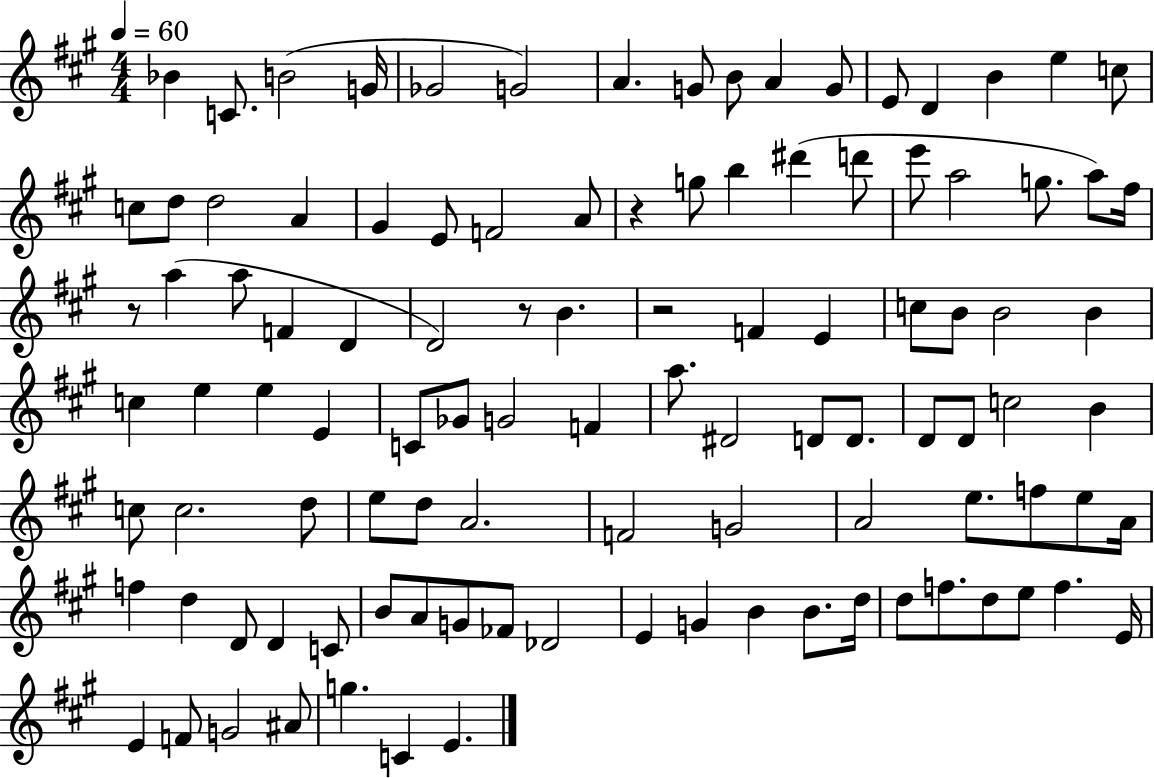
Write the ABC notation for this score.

X:1
T:
M:4/4
L:1/8
Q:1/4=60
K:A
_B2 =C3/2 (=B4 =G/2 | _G4 =G4) | A3 =G B A2 =G | E D2 B2 e2 =c |
=c d d4 A2 | G2 E =F4 A | z2 =g b2 (^d'2 =d' | e' a4 =g3/2 a) f/2 |
z (a2 a =F2 D2 | D4) z B3 | z4 =F2 E2 | =c B B4 B2 |
=c2 e2 e2 E2 | =C _G =G4 =F2 | a3/2 ^D4 =D =D3/2 | D D =c4 B2 |
=c =c6 d | e d A6 | =F4 =G4 | A4 e3/2 =f e A/2 |
=f2 d2 D D2 =C | B A =G _F _D4 | E2 =G2 B2 B3/2 d/2 | d =f3/2 d e =f3 E/2 |
E2 =F =G4 ^A | =g3 =C2 E3 |]